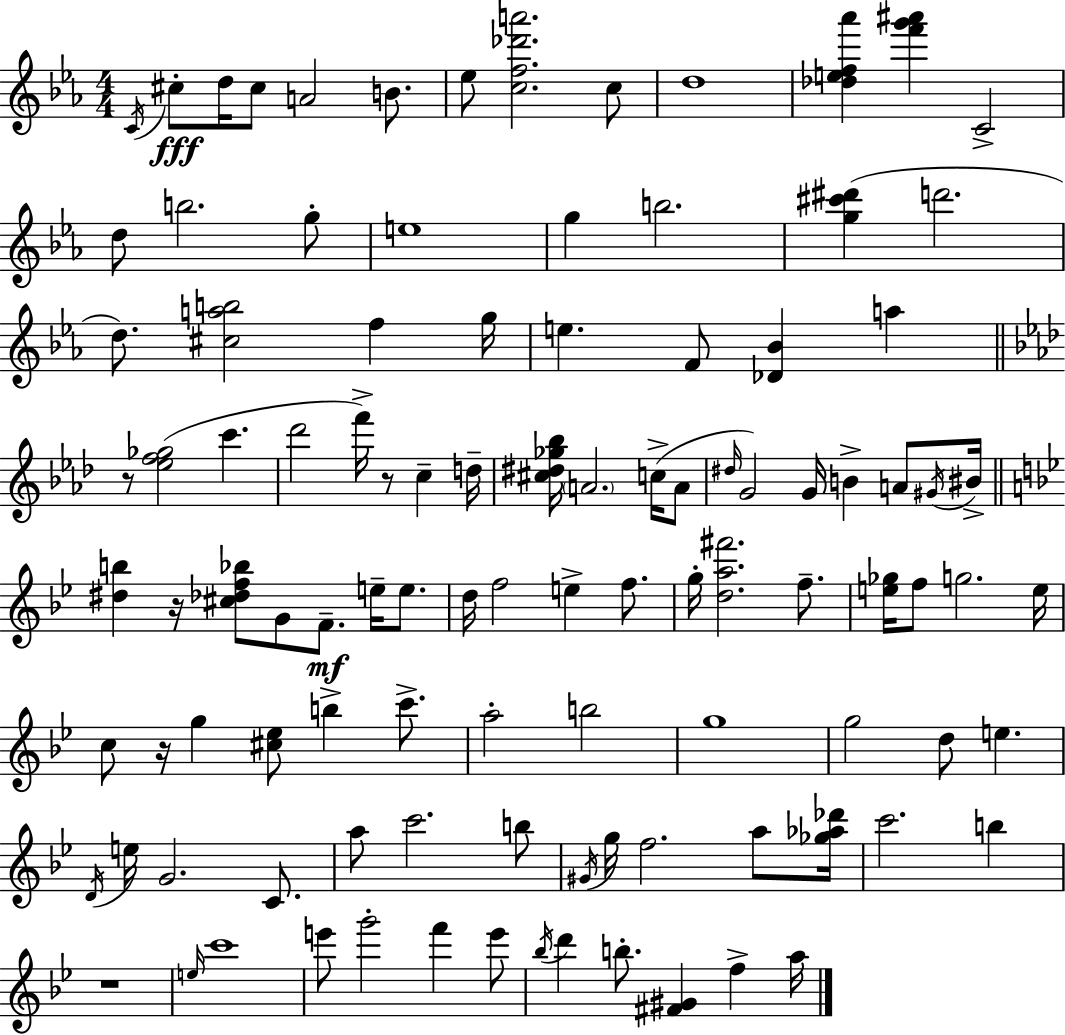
{
  \clef treble
  \numericTimeSignature
  \time 4/4
  \key ees \major
  \acciaccatura { c'16 }\fff cis''8-. d''16 cis''8 a'2 b'8. | ees''8 <c'' f'' des''' a'''>2. c''8 | d''1 | <des'' e'' f'' aes'''>4 <f''' g''' ais'''>4 c'2-> | \break d''8 b''2. g''8-. | e''1 | g''4 b''2. | <g'' cis''' dis'''>4( d'''2. | \break d''8.) <cis'' a'' b''>2 f''4 g''16 | e''4. f'8 <des' bes'>4 a''4 | \bar "||" \break \key aes \major r8 <ees'' f'' ges''>2( c'''4. | des'''2 f'''16->) r8 c''4-- d''16-- | <cis'' dis'' ges'' bes''>16 \parenthesize a'2. c''16->( a'8 | \grace { dis''16 } g'2) g'16 b'4-> a'8 \acciaccatura { gis'16 } bis'16-> | \break \bar "||" \break \key bes \major <dis'' b''>4 r16 <cis'' des'' f'' bes''>8 g'8 f'8.--\mf e''16-- e''8. | d''16 f''2 e''4-> f''8. | g''16-. <d'' a'' fis'''>2. f''8.-- | <e'' ges''>16 f''8 g''2. e''16 | \break c''8 r16 g''4 <cis'' ees''>8 b''4-> c'''8.-> | a''2-. b''2 | g''1 | g''2 d''8 e''4. | \break \acciaccatura { d'16 } e''16 g'2. c'8. | a''8 c'''2. b''8 | \acciaccatura { gis'16 } g''16 f''2. a''8 <ges'' aes'' des'''>16 | c'''2. b''4 | \break r1 | \grace { e''16 } c'''1 | e'''8 g'''2-. f'''4 e'''8 | \acciaccatura { bes''16 } d'''4 b''8.-. <fis' gis'>4 f''4-> a''16 | \break \bar "|."
}